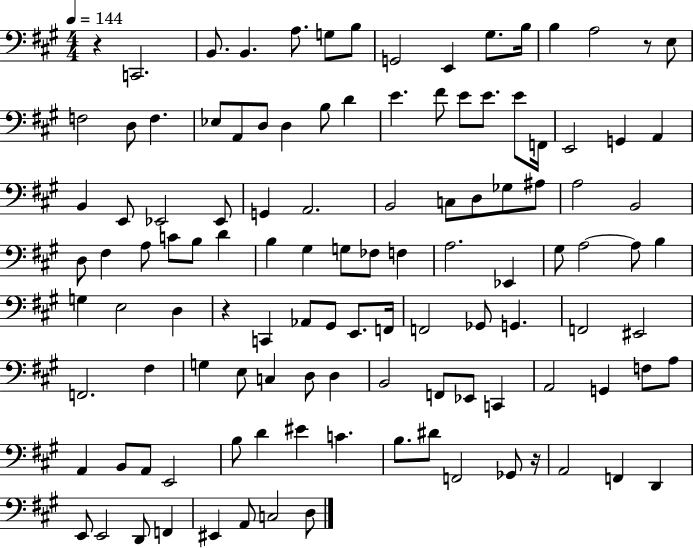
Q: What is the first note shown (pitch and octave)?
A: C2